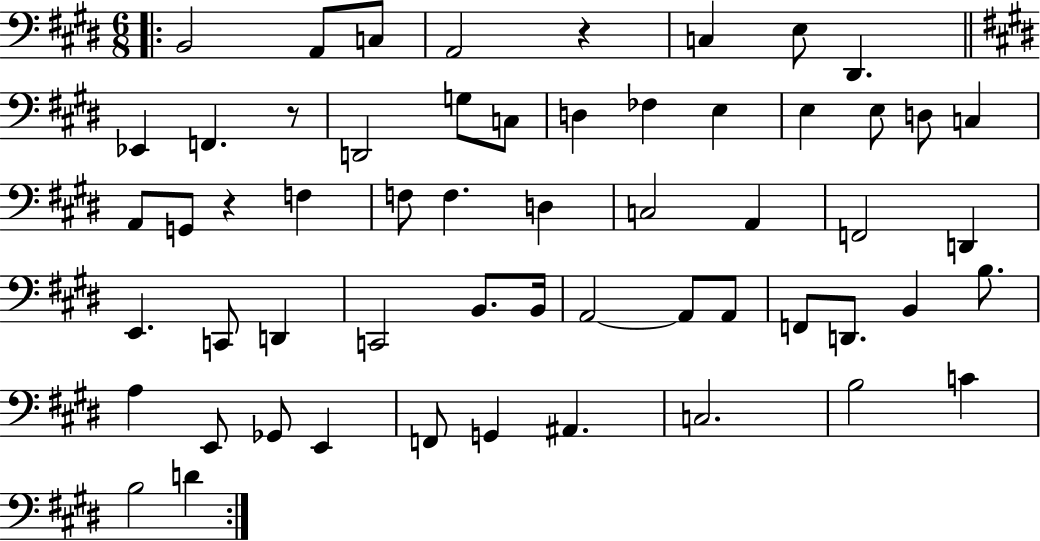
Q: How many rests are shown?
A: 3